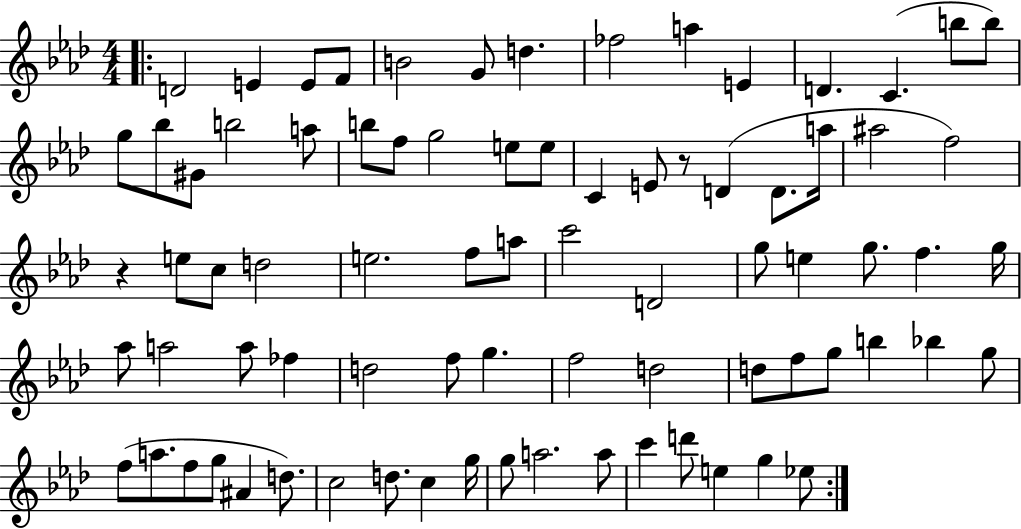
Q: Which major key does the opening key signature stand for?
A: Ab major